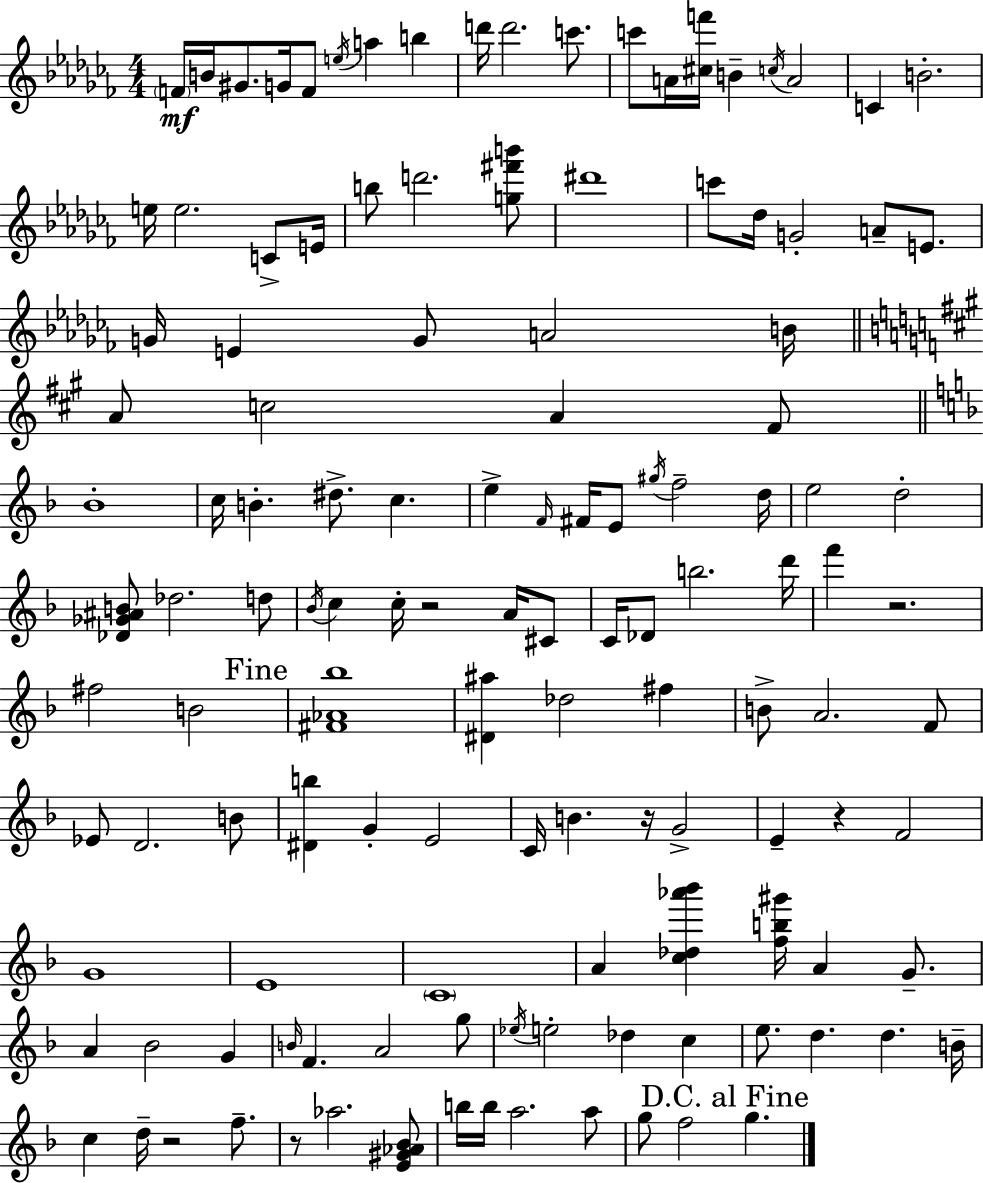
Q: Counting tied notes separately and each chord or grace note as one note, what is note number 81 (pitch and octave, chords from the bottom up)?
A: [D#4,B5]